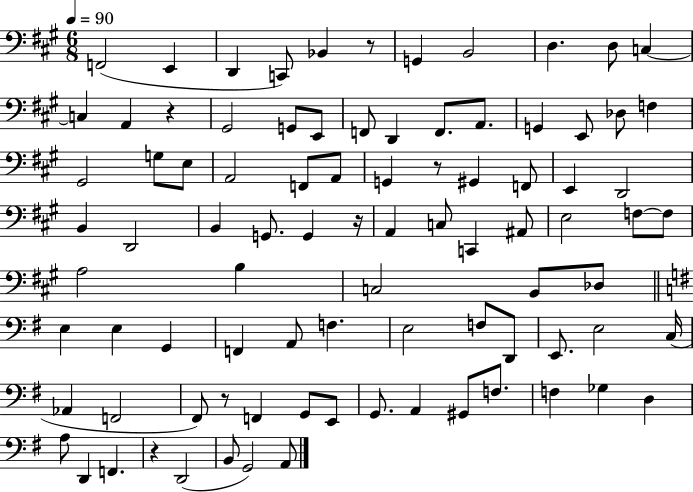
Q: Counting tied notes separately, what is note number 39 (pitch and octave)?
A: G2